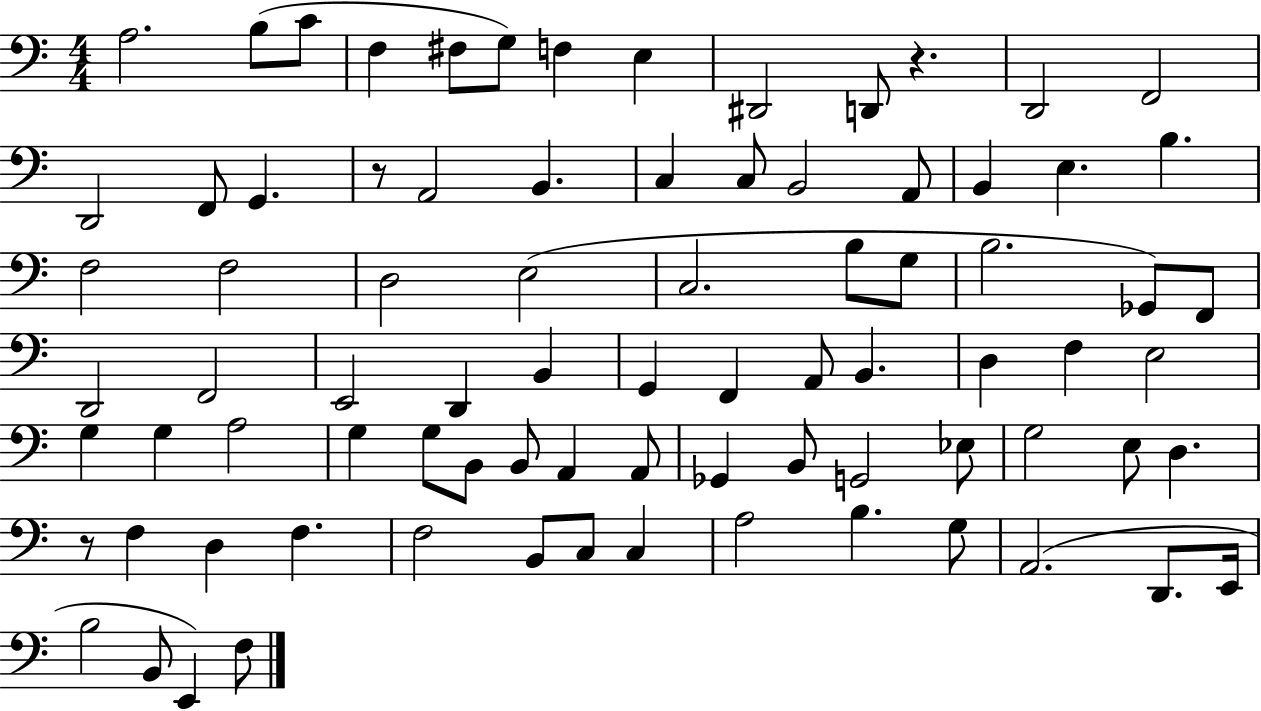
A3/h. B3/e C4/e F3/q F#3/e G3/e F3/q E3/q D#2/h D2/e R/q. D2/h F2/h D2/h F2/e G2/q. R/e A2/h B2/q. C3/q C3/e B2/h A2/e B2/q E3/q. B3/q. F3/h F3/h D3/h E3/h C3/h. B3/e G3/e B3/h. Gb2/e F2/e D2/h F2/h E2/h D2/q B2/q G2/q F2/q A2/e B2/q. D3/q F3/q E3/h G3/q G3/q A3/h G3/q G3/e B2/e B2/e A2/q A2/e Gb2/q B2/e G2/h Eb3/e G3/h E3/e D3/q. R/e F3/q D3/q F3/q. F3/h B2/e C3/e C3/q A3/h B3/q. G3/e A2/h. D2/e. E2/s B3/h B2/e E2/q F3/e